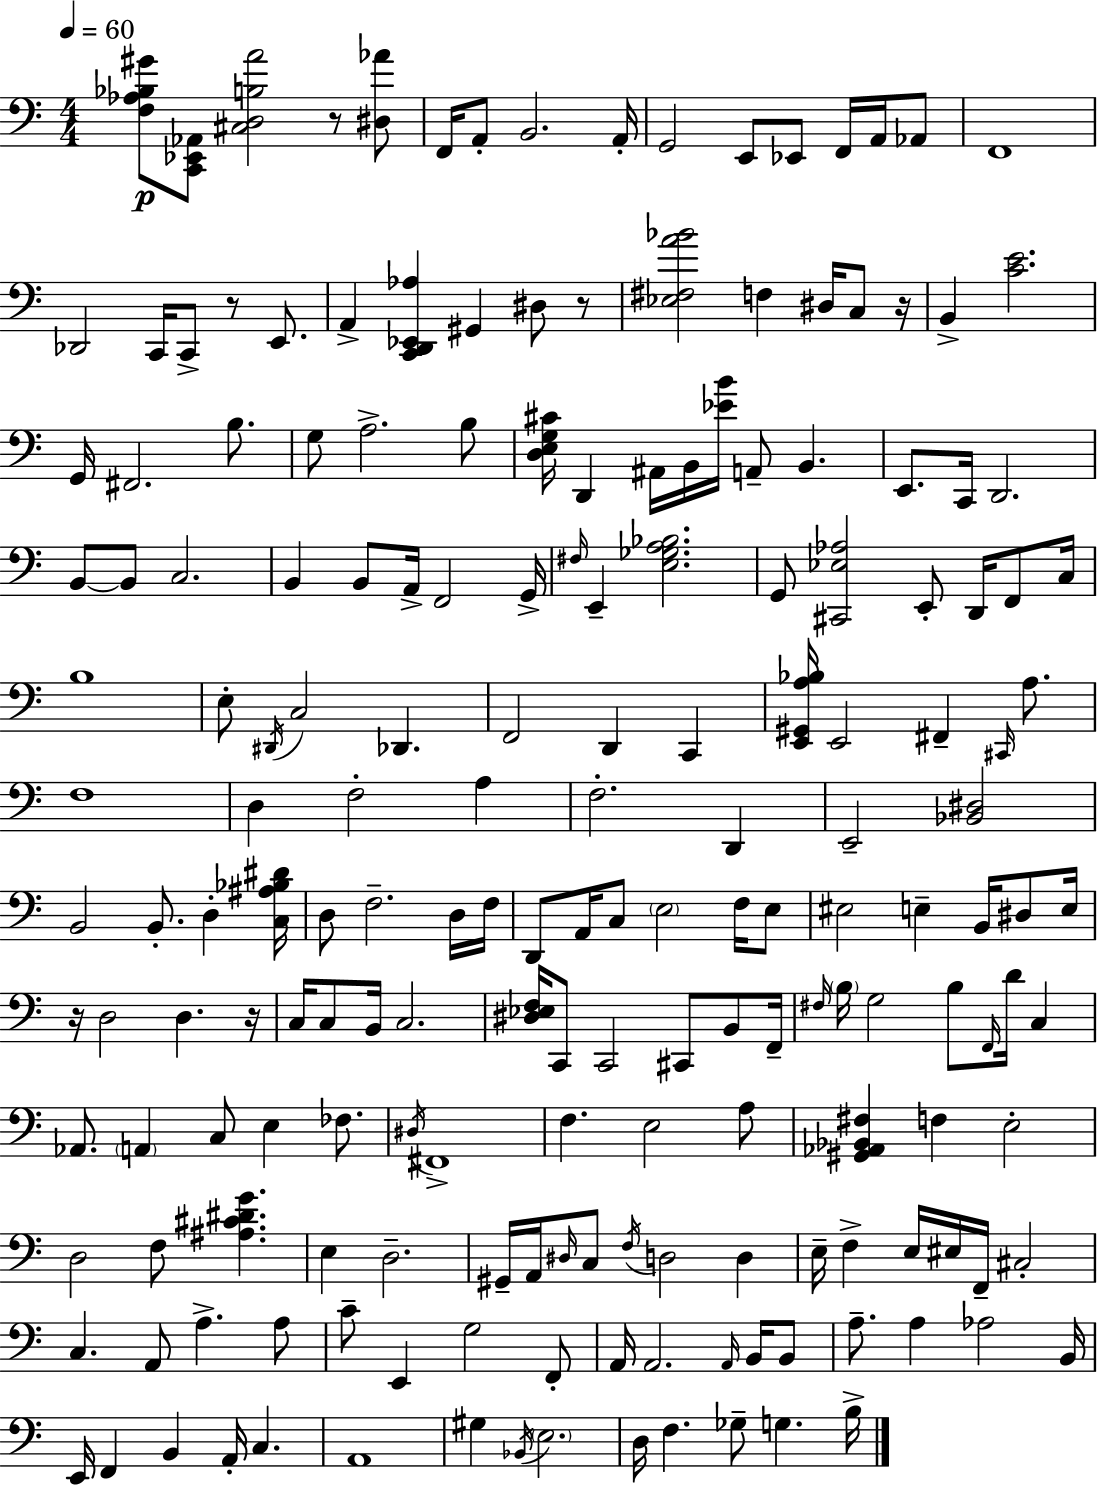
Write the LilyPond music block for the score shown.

{
  \clef bass
  \numericTimeSignature
  \time 4/4
  \key a \minor
  \tempo 4 = 60
  <f aes bes gis'>8\p <c, ees, aes,>8 <cis d b a'>2 r8 <dis aes'>8 | f,16 a,8-. b,2. a,16-. | g,2 e,8 ees,8 f,16 a,16 aes,8 | f,1 | \break des,2 c,16 c,8-> r8 e,8. | a,4-> <c, d, ees, aes>4 gis,4 dis8 r8 | <ees fis a' bes'>2 f4 dis16 c8 r16 | b,4-> <c' e'>2. | \break g,16 fis,2. b8. | g8 a2.-> b8 | <d e g cis'>16 d,4 ais,16 b,16 <ees' b'>16 a,8-- b,4. | e,8. c,16 d,2. | \break b,8~ b,8 c2. | b,4 b,8 a,16-> f,2 g,16-> | \grace { fis16 } e,4-- <e ges a bes>2. | g,8 <cis, ees aes>2 e,8-. d,16 f,8 c16 | \break b1 | e8-. \acciaccatura { dis,16 } c2 des,4. | f,2 d,4 c,4 | <e, gis, a bes>16 e,2 fis,4-- \grace { cis,16 } a8. | \break f1 | d4 f2-. a4 | f2.-. d,4 | e,2-- <bes, dis>2 | \break b,2 b,8.-. d4-. <c ais bes dis'>16 | d8 f2.-- d16 f16 | d,8 a,16 c8 \parenthesize e2 f16 e8 | eis2 e4-- b,16 dis8 e16 | \break r16 d2 d4. r16 | c16 c8 b,16 c2. | <dis ees f>16 c,8 c,2 cis,8 b,8 f,16-- | \grace { fis16 } \parenthesize b16 g2 b8 \grace { f,16 } d'16 c4 | \break aes,8. \parenthesize a,4 c8 e4 fes8. | \acciaccatura { dis16 } fis,1-> | f4. e2 a8 | <gis, aes, bes, fis>4 f4 e2-. | \break d2 f8 <ais cis' dis' g'>4. | e4 d2.-- | gis,16-- a,16 \grace { dis16 } c8 \acciaccatura { f16 } d2 d4 | e16-- f4-> e16 eis16 f,16-- cis2-. | \break c4. a,8 a4.-> a8 | c'8-- e,4 g2 f,8-. | a,16 a,2. \grace { a,16 } b,16 b,8 | a8.-- a4 aes2 b,16 | \break e,16 f,4 b,4 a,16-. c4. | a,1 | gis4 \acciaccatura { bes,16 } \parenthesize e2. | d16 f4. ges8-- g4. b16-> | \break \bar "|."
}